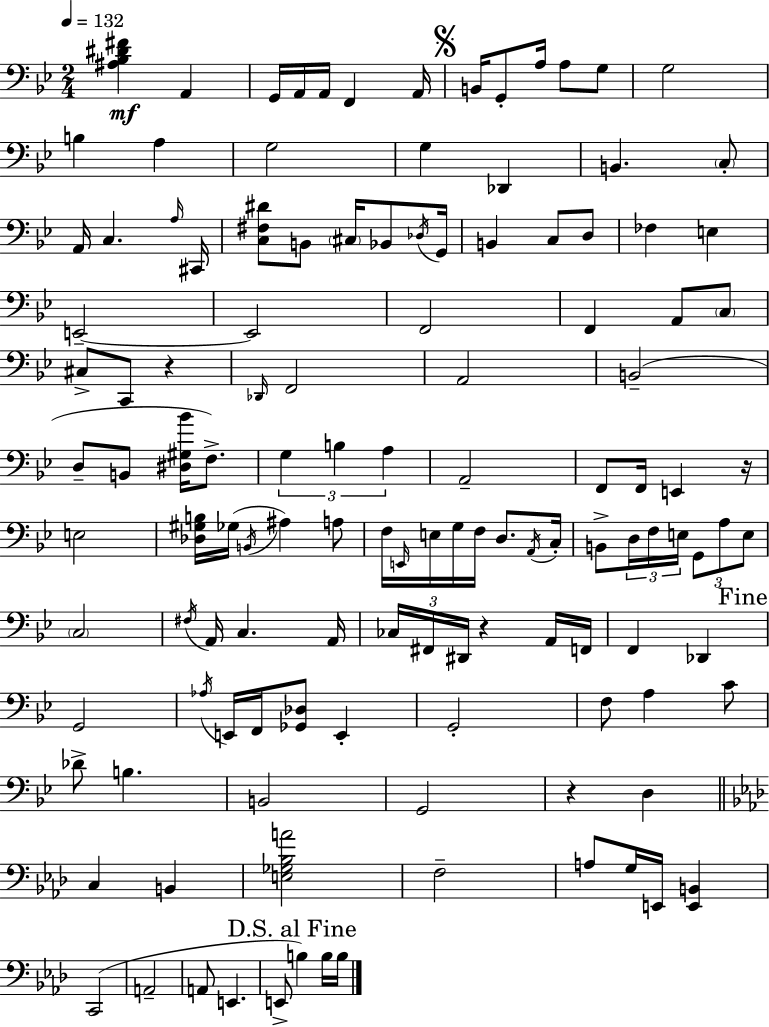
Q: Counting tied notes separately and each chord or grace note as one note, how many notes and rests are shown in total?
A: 126